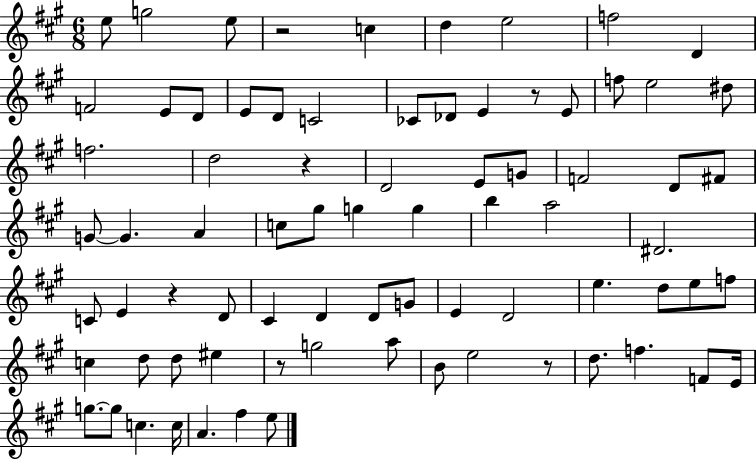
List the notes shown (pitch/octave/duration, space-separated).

E5/e G5/h E5/e R/h C5/q D5/q E5/h F5/h D4/q F4/h E4/e D4/e E4/e D4/e C4/h Cb4/e Db4/e E4/q R/e E4/e F5/e E5/h D#5/e F5/h. D5/h R/q D4/h E4/e G4/e F4/h D4/e F#4/e G4/e G4/q. A4/q C5/e G#5/e G5/q G5/q B5/q A5/h D#4/h. C4/e E4/q R/q D4/e C#4/q D4/q D4/e G4/e E4/q D4/h E5/q. D5/e E5/e F5/e C5/q D5/e D5/e E#5/q R/e G5/h A5/e B4/e E5/h R/e D5/e. F5/q. F4/e E4/s G5/e. G5/e C5/q. C5/s A4/q. F#5/q E5/e